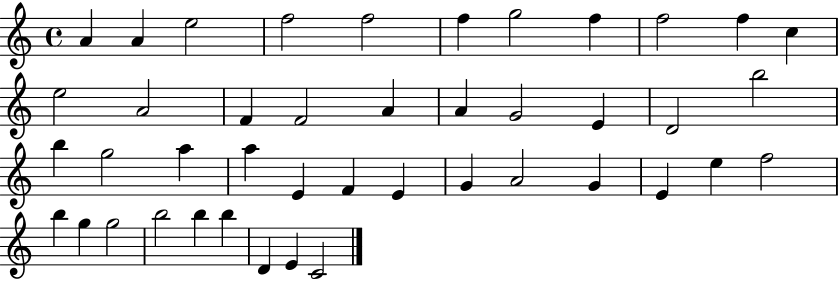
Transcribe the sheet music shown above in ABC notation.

X:1
T:
M:C
L:1/8
K:C
A2 A2 e4 | f4 f4 | f2 g4 f2 | f4 f2 c2 |
e4 A4 | F2 F4 A2 | A2 G4 E2 | D4 b4 |
b2 g4 a2 | a2 E2 F2 E2 | G2 A4 G2 | E2 e2 f4 |
b2 g2 g4 | b4 b2 b2 | D2 E2 C4 |]